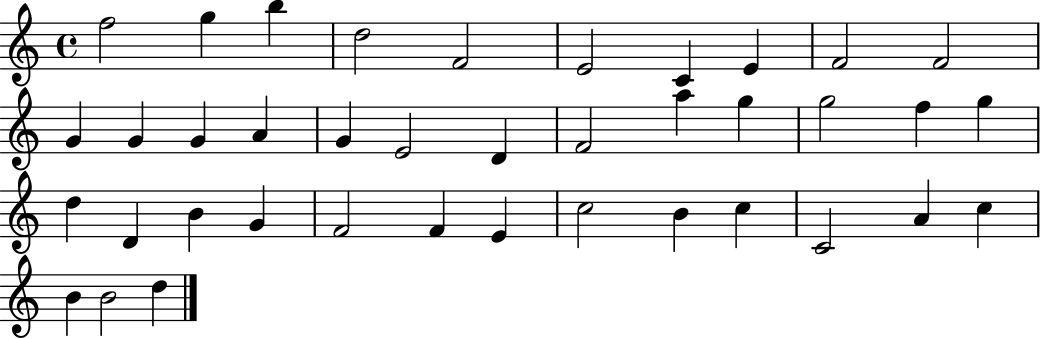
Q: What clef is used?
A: treble